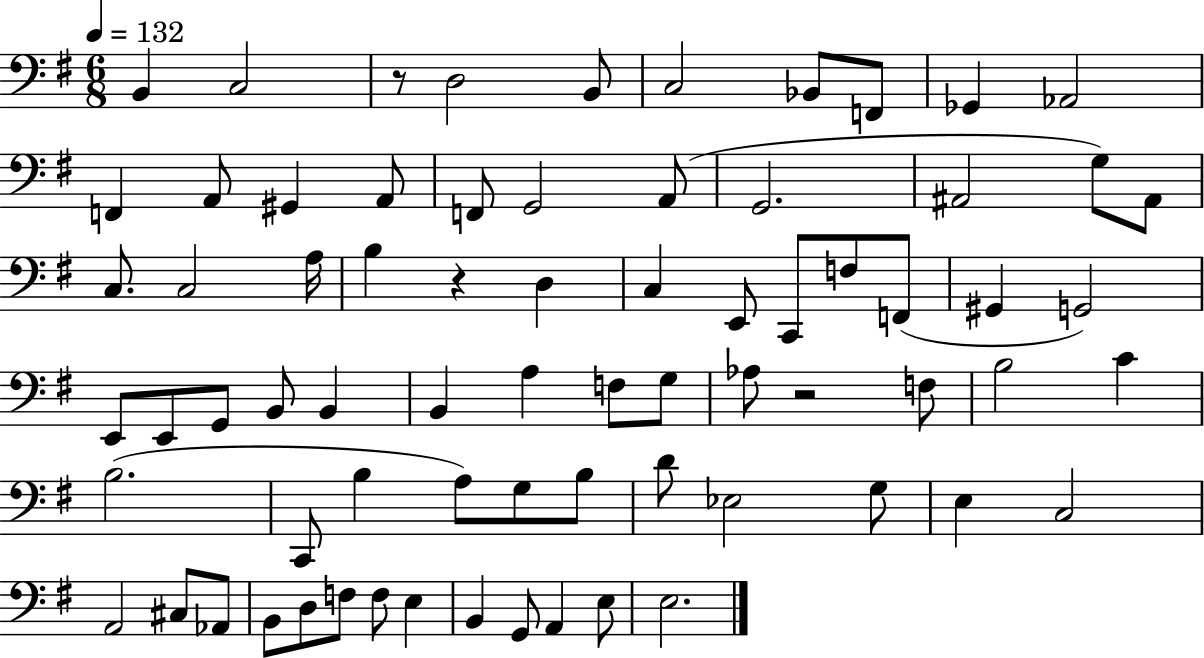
B2/q C3/h R/e D3/h B2/e C3/h Bb2/e F2/e Gb2/q Ab2/h F2/q A2/e G#2/q A2/e F2/e G2/h A2/e G2/h. A#2/h G3/e A#2/e C3/e. C3/h A3/s B3/q R/q D3/q C3/q E2/e C2/e F3/e F2/e G#2/q G2/h E2/e E2/e G2/e B2/e B2/q B2/q A3/q F3/e G3/e Ab3/e R/h F3/e B3/h C4/q B3/h. C2/e B3/q A3/e G3/e B3/e D4/e Eb3/h G3/e E3/q C3/h A2/h C#3/e Ab2/e B2/e D3/e F3/e F3/e E3/q B2/q G2/e A2/q E3/e E3/h.